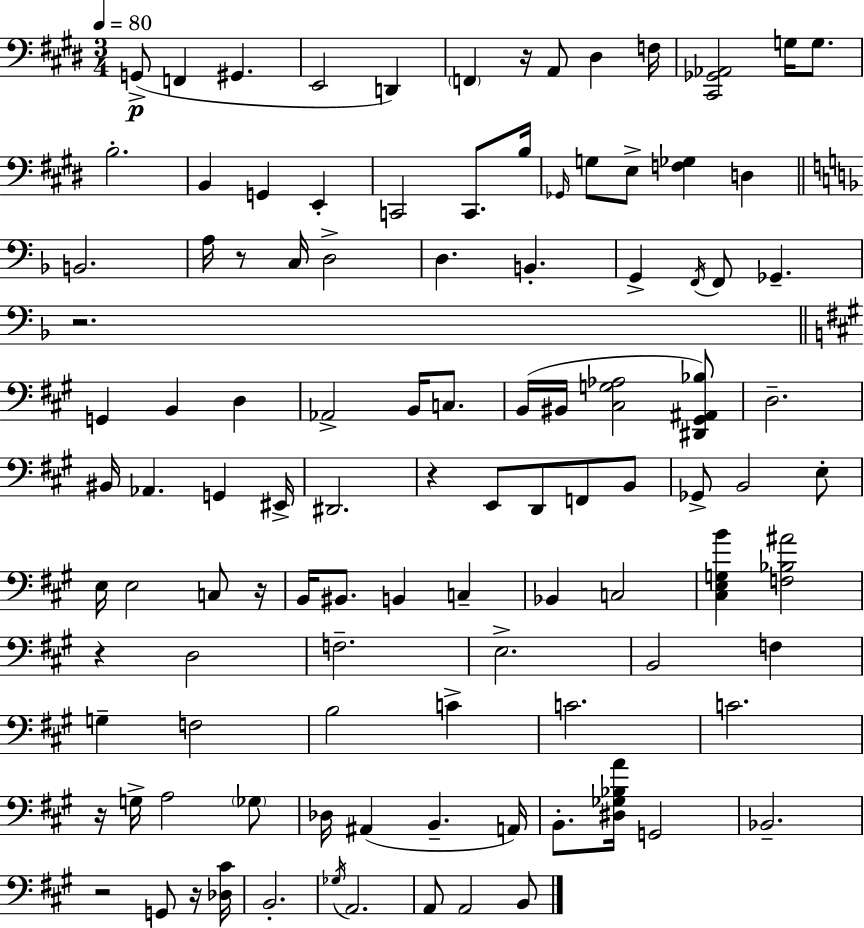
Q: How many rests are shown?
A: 9